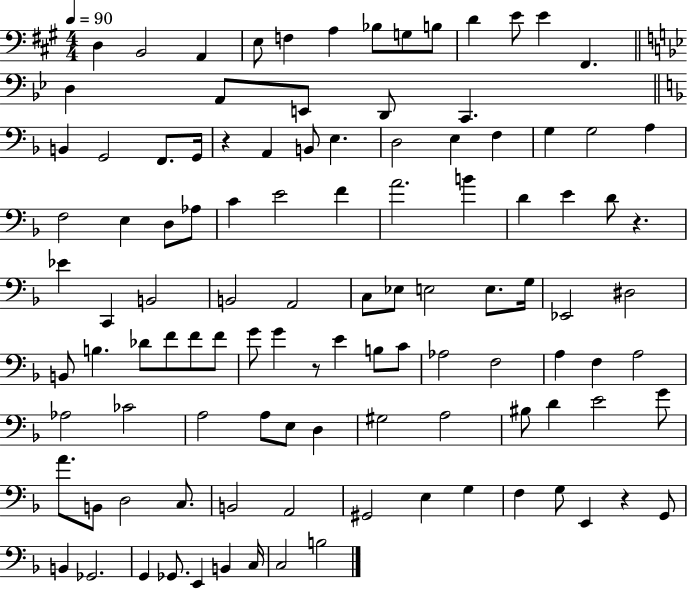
D3/q B2/h A2/q E3/e F3/q A3/q Bb3/e G3/e B3/e D4/q E4/e E4/q F#2/q. D3/q A2/e E2/e D2/e C2/q. B2/q G2/h F2/e. G2/s R/q A2/q B2/e E3/q. D3/h E3/q F3/q G3/q G3/h A3/q F3/h E3/q D3/e Ab3/e C4/q E4/h F4/q A4/h. B4/q D4/q E4/q D4/e R/q. Eb4/q C2/q B2/h B2/h A2/h C3/e Eb3/e E3/h E3/e. G3/s Eb2/h D#3/h B2/e B3/q. Db4/e F4/e F4/e F4/e G4/e G4/q R/e E4/q B3/e C4/e Ab3/h F3/h A3/q F3/q A3/h Ab3/h Cb4/h A3/h A3/e E3/e D3/q G#3/h A3/h B#3/e D4/q E4/h G4/e A4/e. B2/e D3/h C3/e. B2/h A2/h G#2/h E3/q G3/q F3/q G3/e E2/q R/q G2/e B2/q Gb2/h. G2/q Gb2/e. E2/q B2/q C3/s C3/h B3/h